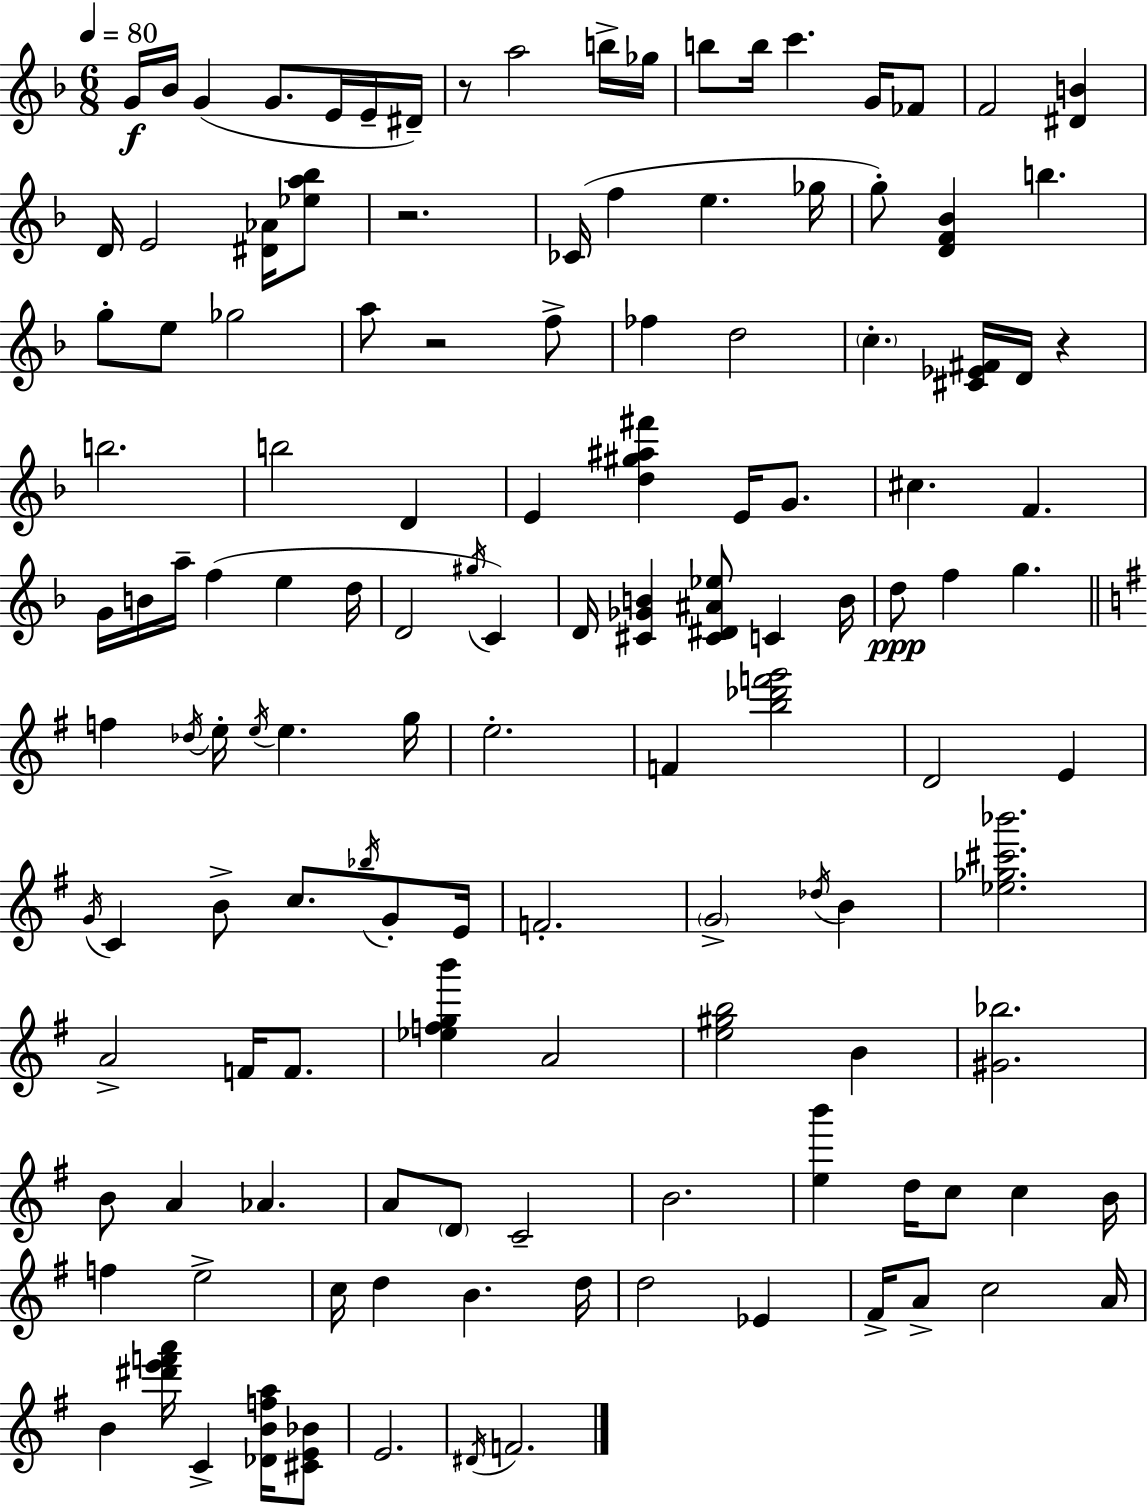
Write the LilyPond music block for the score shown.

{
  \clef treble
  \numericTimeSignature
  \time 6/8
  \key d \minor
  \tempo 4 = 80
  g'16\f bes'16 g'4( g'8. e'16 e'16-- dis'16--) | r8 a''2 b''16-> ges''16 | b''8 b''16 c'''4. g'16 fes'8 | f'2 <dis' b'>4 | \break d'16 e'2 <dis' aes'>16 <ees'' a'' bes''>8 | r2. | ces'16( f''4 e''4. ges''16 | g''8-.) <d' f' bes'>4 b''4. | \break g''8-. e''8 ges''2 | a''8 r2 f''8-> | fes''4 d''2 | \parenthesize c''4.-. <cis' ees' fis'>16 d'16 r4 | \break b''2. | b''2 d'4 | e'4 <d'' gis'' ais'' fis'''>4 e'16 g'8. | cis''4. f'4. | \break g'16 b'16 a''16-- f''4( e''4 d''16 | d'2 \acciaccatura { gis''16 } c'4) | d'16 <cis' ges' b'>4 <cis' dis' ais' ees''>8 c'4 b'16 | d''8\ppp f''4 g''4. | \break \bar "||" \break \key g \major f''4 \acciaccatura { des''16 } e''16-. \acciaccatura { e''16 } e''4. g''16 | e''2.-. | f'4 <b'' des''' f''' g'''>2 | d'2 e'4 | \break \acciaccatura { g'16 } c'4 b'8-> c''8. \acciaccatura { bes''16 } g'8-. e'16 | f'2.-. | \parenthesize g'2-> \acciaccatura { des''16 } b'4 | <ees'' ges'' cis''' bes'''>2. | \break a'2-> f'16 f'8. | <ees'' f'' g'' b'''>4 a'2 | <e'' gis'' b''>2 b'4 | <gis' bes''>2. | \break b'8 a'4 aes'4. | a'8 \parenthesize d'8 c'2-- | b'2. | <e'' b'''>4 d''16 c''8 c''4 b'16 | \break f''4 e''2-> | c''16 d''4 b'4. d''16 | d''2 ees'4 | fis'16-> a'8-> c''2 a'16 | \break b'4 <dis''' e''' f''' a'''>16 c'4-> <des' b' f'' a''>16 <cis' e' bes'>8 | e'2. | \acciaccatura { dis'16 } f'2. | \bar "|."
}